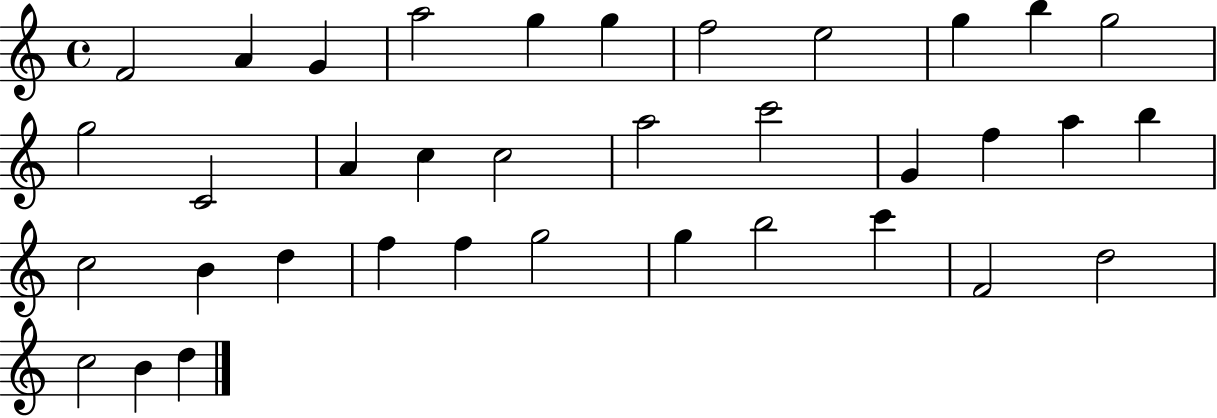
F4/h A4/q G4/q A5/h G5/q G5/q F5/h E5/h G5/q B5/q G5/h G5/h C4/h A4/q C5/q C5/h A5/h C6/h G4/q F5/q A5/q B5/q C5/h B4/q D5/q F5/q F5/q G5/h G5/q B5/h C6/q F4/h D5/h C5/h B4/q D5/q